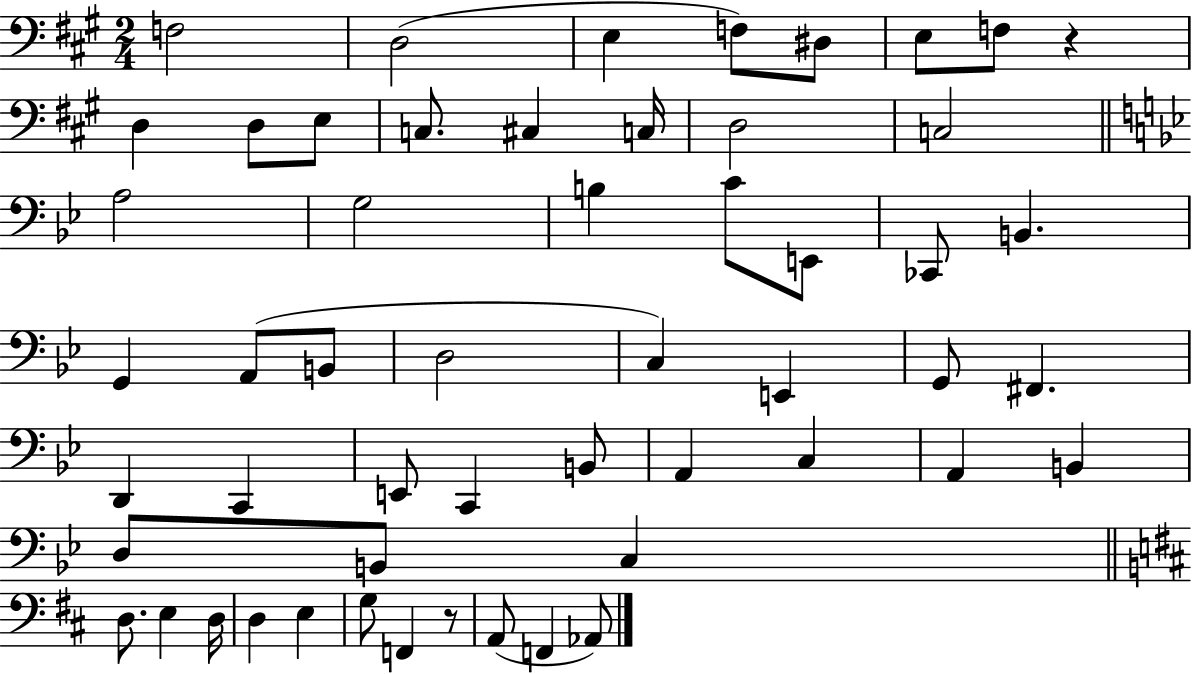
{
  \clef bass
  \numericTimeSignature
  \time 2/4
  \key a \major
  f2 | d2( | e4 f8) dis8 | e8 f8 r4 | \break d4 d8 e8 | c8. cis4 c16 | d2 | c2 | \break \bar "||" \break \key g \minor a2 | g2 | b4 c'8 e,8 | ces,8 b,4. | \break g,4 a,8( b,8 | d2 | c4) e,4 | g,8 fis,4. | \break d,4 c,4 | e,8 c,4 b,8 | a,4 c4 | a,4 b,4 | \break d8 b,8 c4 | \bar "||" \break \key d \major d8. e4 d16 | d4 e4 | g8 f,4 r8 | a,8( f,4 aes,8) | \break \bar "|."
}